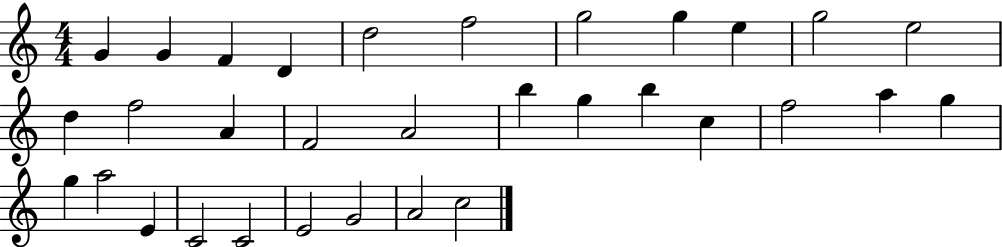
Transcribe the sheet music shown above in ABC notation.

X:1
T:
M:4/4
L:1/8
K:C
G2 G2 F2 D2 | d4 f4 | g4 g2 e2 | g4 e4 |
d2 f4 A2 | F4 A4 | b2 g2 b2 c2 | f4 a2 g2 |
g2 a4 E2 | C4 C4 | E4 G4 | A4 c4 |]